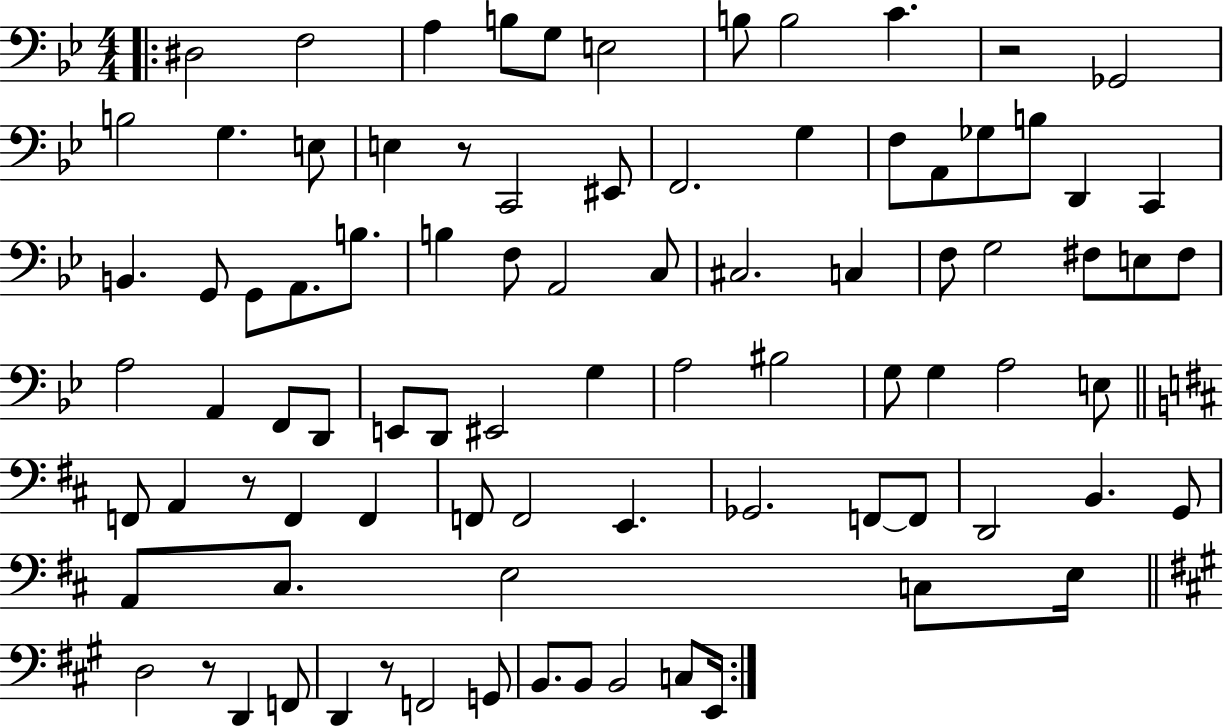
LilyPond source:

{
  \clef bass
  \numericTimeSignature
  \time 4/4
  \key bes \major
  \repeat volta 2 { \bar ".|:" dis2 f2 | a4 b8 g8 e2 | b8 b2 c'4. | r2 ges,2 | \break b2 g4. e8 | e4 r8 c,2 eis,8 | f,2. g4 | f8 a,8 ges8 b8 d,4 c,4 | \break b,4. g,8 g,8 a,8. b8. | b4 f8 a,2 c8 | cis2. c4 | f8 g2 fis8 e8 fis8 | \break a2 a,4 f,8 d,8 | e,8 d,8 eis,2 g4 | a2 bis2 | g8 g4 a2 e8 | \break \bar "||" \break \key d \major f,8 a,4 r8 f,4 f,4 | f,8 f,2 e,4. | ges,2. f,8~ f,8 | d,2 b,4. g,8 | \break a,8 cis8. e2 c8 e16 | \bar "||" \break \key a \major d2 r8 d,4 f,8 | d,4 r8 f,2 g,8 | b,8. b,8 b,2 c8 e,16 | }
}